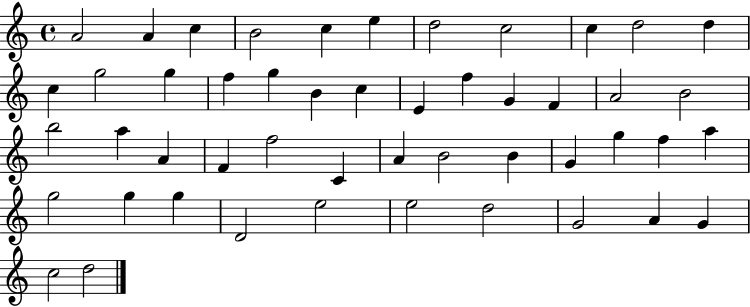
A4/h A4/q C5/q B4/h C5/q E5/q D5/h C5/h C5/q D5/h D5/q C5/q G5/h G5/q F5/q G5/q B4/q C5/q E4/q F5/q G4/q F4/q A4/h B4/h B5/h A5/q A4/q F4/q F5/h C4/q A4/q B4/h B4/q G4/q G5/q F5/q A5/q G5/h G5/q G5/q D4/h E5/h E5/h D5/h G4/h A4/q G4/q C5/h D5/h